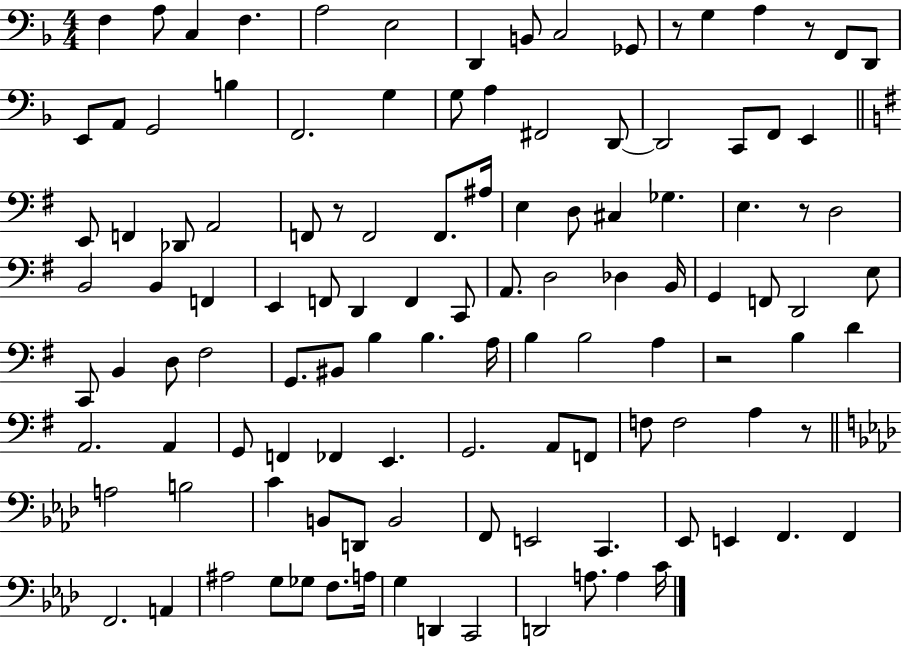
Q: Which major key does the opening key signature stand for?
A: F major